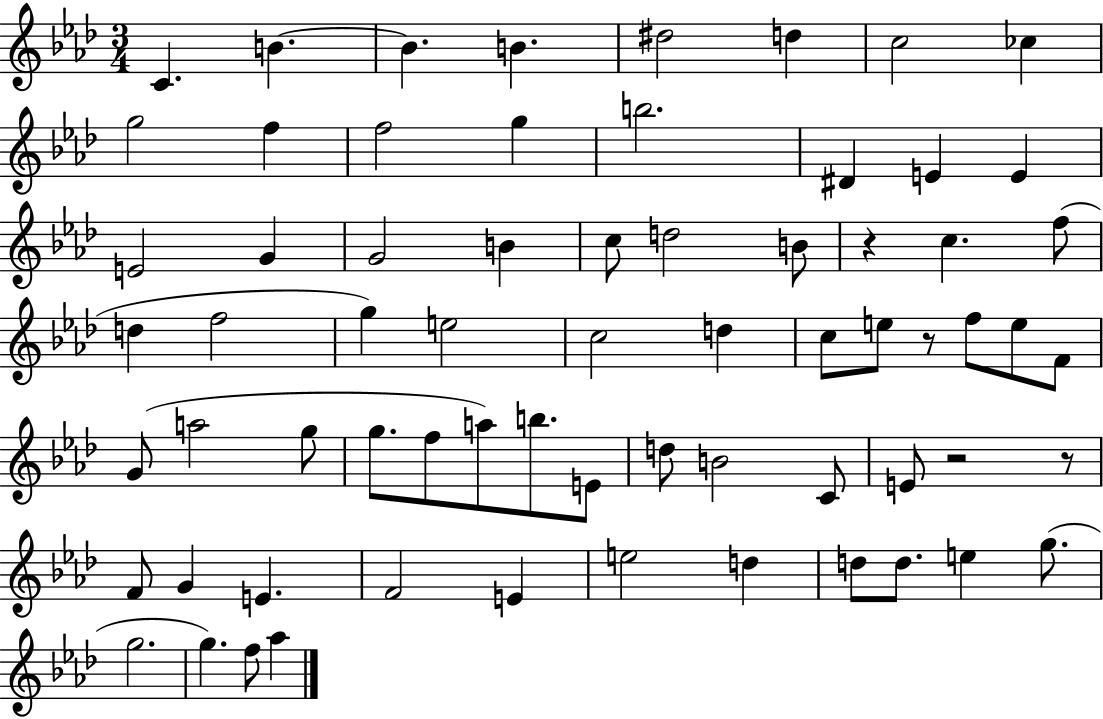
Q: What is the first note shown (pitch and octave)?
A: C4